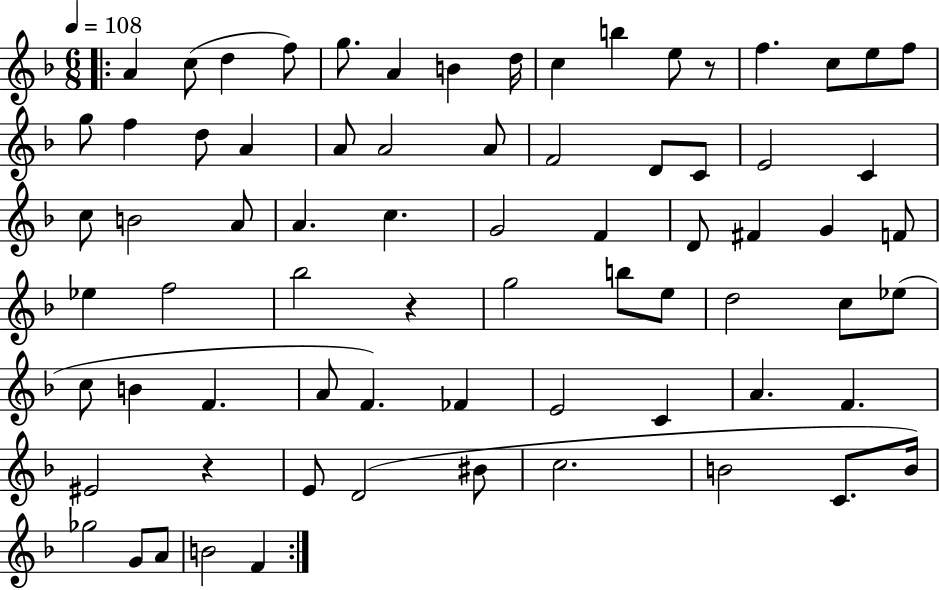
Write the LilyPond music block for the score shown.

{
  \clef treble
  \numericTimeSignature
  \time 6/8
  \key f \major
  \tempo 4 = 108
  \repeat volta 2 { \bar ".|:" a'4 c''8( d''4 f''8) | g''8. a'4 b'4 d''16 | c''4 b''4 e''8 r8 | f''4. c''8 e''8 f''8 | \break g''8 f''4 d''8 a'4 | a'8 a'2 a'8 | f'2 d'8 c'8 | e'2 c'4 | \break c''8 b'2 a'8 | a'4. c''4. | g'2 f'4 | d'8 fis'4 g'4 f'8 | \break ees''4 f''2 | bes''2 r4 | g''2 b''8 e''8 | d''2 c''8 ees''8( | \break c''8 b'4 f'4. | a'8 f'4.) fes'4 | e'2 c'4 | a'4. f'4. | \break eis'2 r4 | e'8 d'2( bis'8 | c''2. | b'2 c'8. b'16) | \break ges''2 g'8 a'8 | b'2 f'4 | }
}